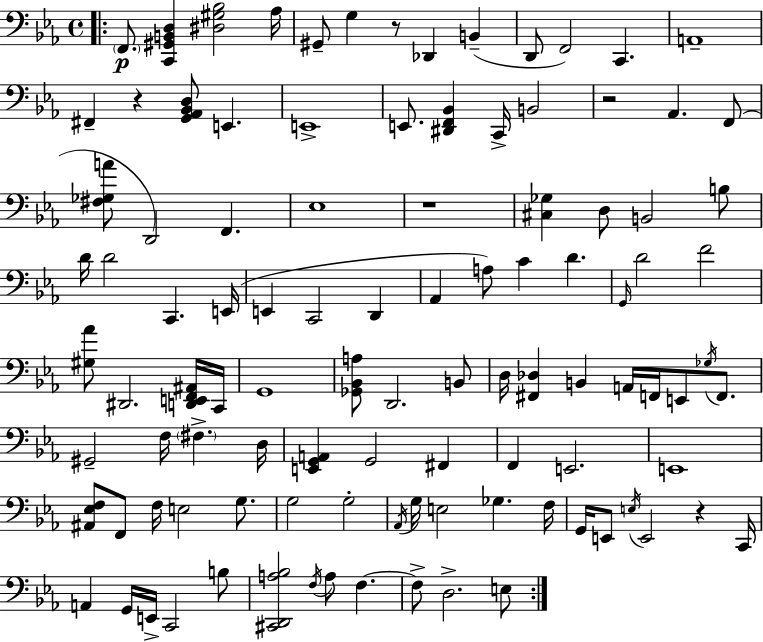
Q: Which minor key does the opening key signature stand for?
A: C minor